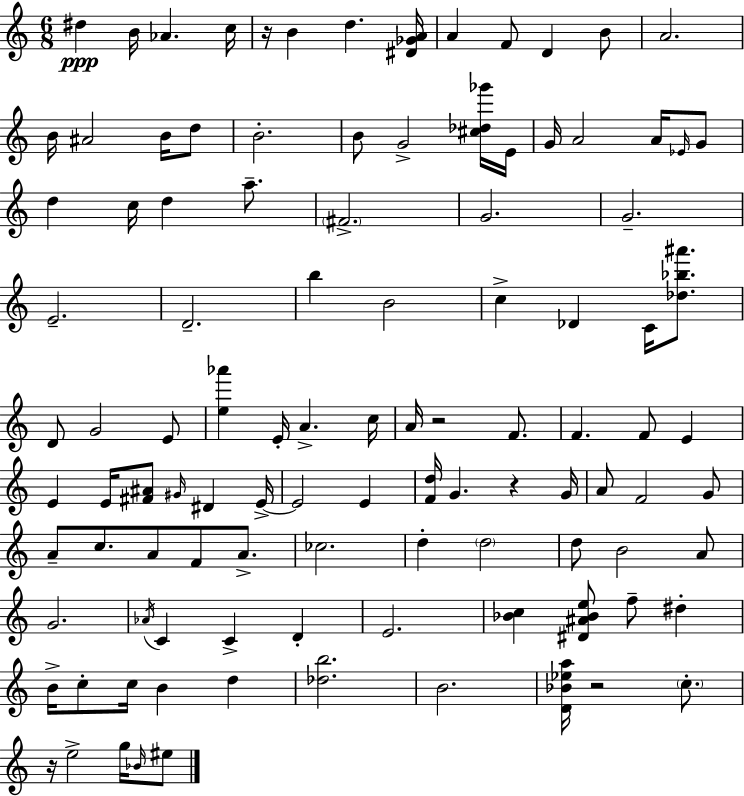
D#5/q B4/s Ab4/q. C5/s R/s B4/q D5/q. [D#4,Gb4,A4]/s A4/q F4/e D4/q B4/e A4/h. B4/s A#4/h B4/s D5/e B4/h. B4/e G4/h [C#5,Db5,Gb6]/s E4/s G4/s A4/h A4/s {Eb4/s} G4/e D5/q C5/s D5/q A5/e. F#4/h. G4/h. G4/h. E4/h. D4/h. B5/q B4/h C5/q Db4/q C4/s [Db5,Bb5,A#6]/e. D4/e G4/h E4/e [E5,Ab6]/q E4/s A4/q. C5/s A4/s R/h F4/e. F4/q. F4/e E4/q E4/q E4/s [F#4,A#4]/e {G#4/s} D#4/q E4/s E4/h E4/q [F4,D5]/s G4/q. R/q G4/s A4/e F4/h G4/e A4/e C5/e. A4/e F4/e A4/e. Cb5/h. D5/q D5/h D5/e B4/h A4/e G4/h. {Ab4/s} C4/q C4/q D4/q E4/h. [Bb4,C5]/q [D#4,A#4,Bb4,E5]/e F5/e D#5/q B4/s C5/e C5/s B4/q D5/q [Db5,B5]/h. B4/h. [D4,Bb4,Eb5,A5]/s R/h C5/e. R/s E5/h G5/s {Bb4/s} E#5/e